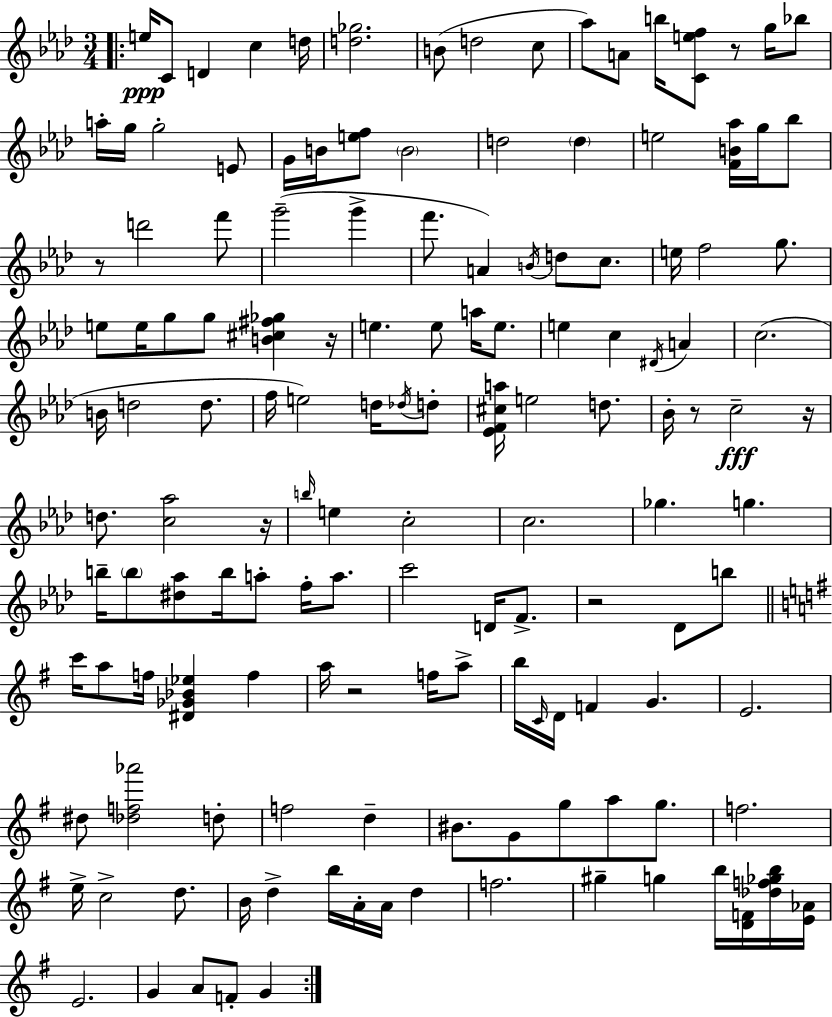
{
  \clef treble
  \numericTimeSignature
  \time 3/4
  \key f \minor
  \repeat volta 2 { \bar ".|:" e''16\ppp c'8 d'4 c''4 d''16 | <d'' ges''>2. | b'8( d''2 c''8 | aes''8) a'8 b''16 <c' e'' f''>8 r8 g''16 bes''8 | \break a''16-. g''16 g''2-. e'8 | g'16 b'16 <e'' f''>8 \parenthesize b'2 | d''2 \parenthesize d''4 | e''2 <f' b' aes''>16 g''16 bes''8 | \break r8 d'''2 f'''8 | g'''2--( g'''4-> | f'''8. a'4) \acciaccatura { b'16 } d''8 c''8. | e''16 f''2 g''8. | \break e''8 e''16 g''8 g''8 <b' cis'' fis'' ges''>4 r16 | e''4. e''8 a''16 e''8. | e''4 c''4 \acciaccatura { dis'16 } a'4 | c''2.( | \break b'16 d''2 d''8. | f''16 e''2) d''16 \acciaccatura { des''16 } d''8-. | <ees' f' cis'' a''>16 e''2 d''8. | bes'16-. r8 c''2--\fff r16 | \break d''8. <c'' aes''>2 r16 | \grace { b''16 } e''4 c''2-. | c''2. | ges''4. g''4. | \break b''16-- \parenthesize b''8 <dis'' aes''>8 b''16 a''8-. f''16-. a''8. | c'''2 d'16 f'8.-> | r2 des'8 b''8 | \bar "||" \break \key e \minor c'''16 a''8 f''16 <dis' ges' bes' ees''>4 f''4 | a''16 r2 f''16 a''8-> | b''16 \grace { c'16 } d'16 f'4 g'4. | e'2. | \break dis''8 <des'' f'' aes'''>2 d''8-. | f''2 d''4-- | bis'8. g'8 g''8 a''8 g''8. | f''2. | \break e''16-> c''2-> d''8. | b'16 d''4-> b''16 a'16-. a'16 d''4 | f''2. | gis''4-- g''4 b''16 <d' f'>16 <des'' f'' ges'' b''>16 <e' aes'>16 | \break e'2. | g'4 a'8 f'8-. g'4 | }
}